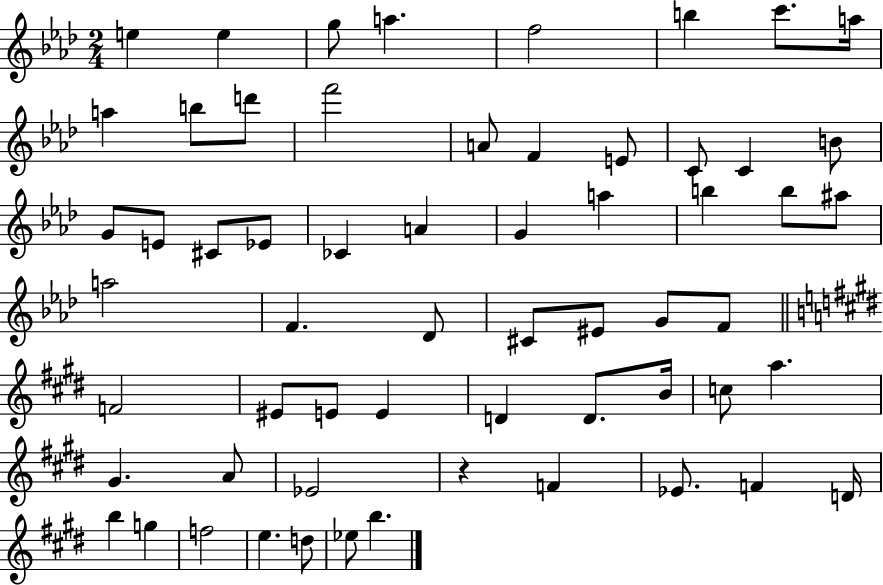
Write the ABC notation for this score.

X:1
T:
M:2/4
L:1/8
K:Ab
=e2 =e2 | g =a3 | f4 | =b2 c'3/2 =a/2 |
=a2 =b =d' | f'4 | =A F2 =E | C C2 =B |
G =E ^C _E | _C2 =A2 | G2 =a2 | =b2 =b ^a |
=a4 | F3 D | ^C ^E G F ||
K:E
=F4 | ^E =E =E2 | =D2 =D3/2 B/2 | =c a3 |
G3 A | _E4 | z2 =F2 | _E3/2 =F2 =D/2 |
b2 =g2 | =f4 | e3 =d | _e b3 |]